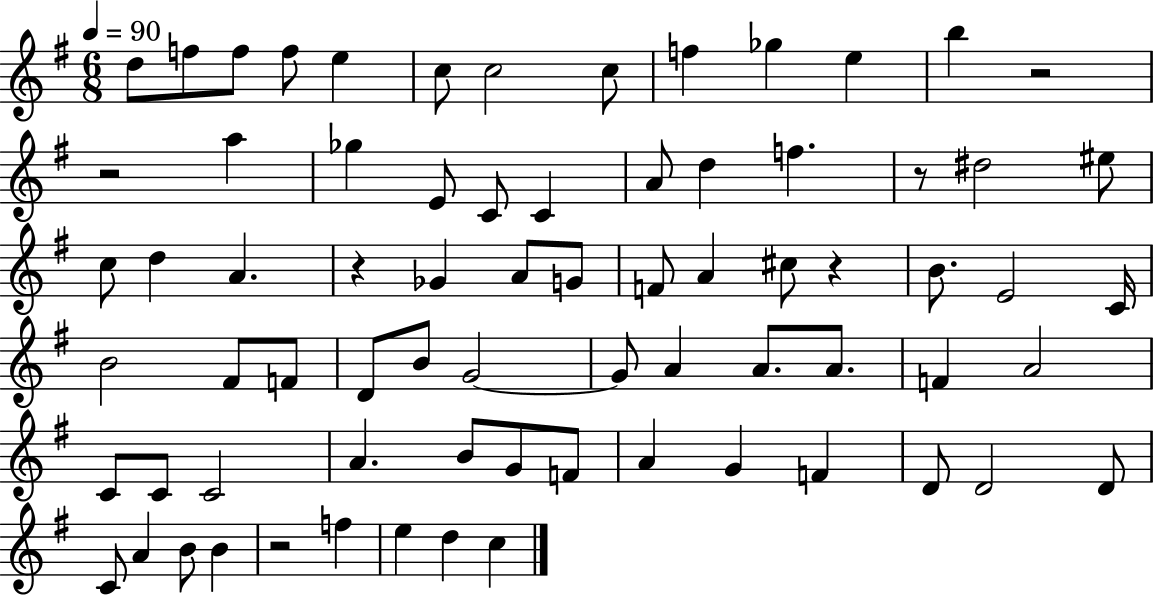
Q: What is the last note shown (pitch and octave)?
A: C5